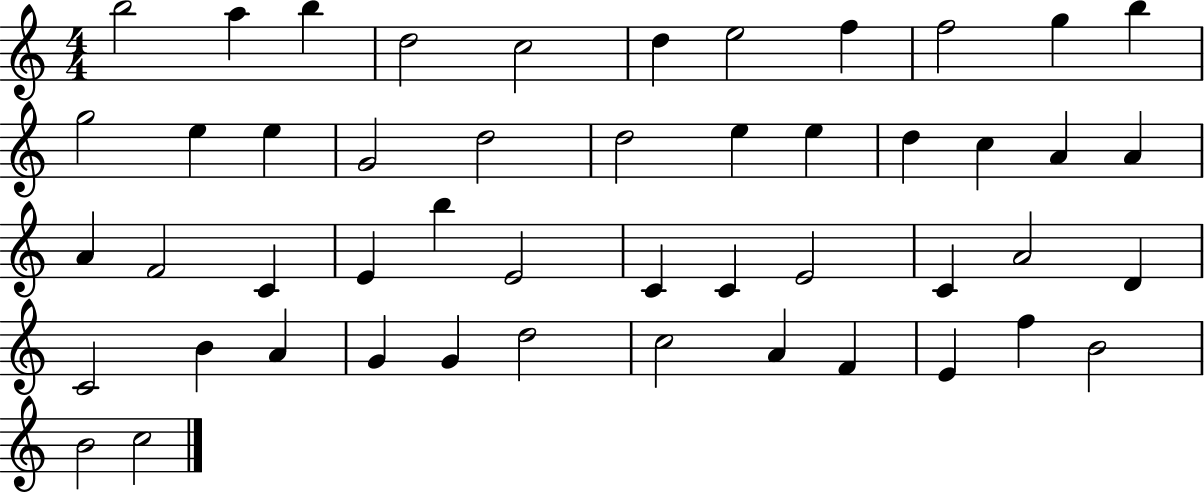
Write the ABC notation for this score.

X:1
T:
M:4/4
L:1/8
K:C
b4 a2 b2 | d4 c4 | d2 e4 f2 | f4 g2 b2 |
g4 e2 e2 | G4 d4 | d4 e2 e2 | d2 c2 A2 A2 |
A2 F4 C2 | E2 b2 E4 | C2 C2 E4 | C2 A4 D2 |
C4 B2 A2 | G2 G2 d4 | c4 A2 F2 | E2 f2 B4 |
B4 c4 |]